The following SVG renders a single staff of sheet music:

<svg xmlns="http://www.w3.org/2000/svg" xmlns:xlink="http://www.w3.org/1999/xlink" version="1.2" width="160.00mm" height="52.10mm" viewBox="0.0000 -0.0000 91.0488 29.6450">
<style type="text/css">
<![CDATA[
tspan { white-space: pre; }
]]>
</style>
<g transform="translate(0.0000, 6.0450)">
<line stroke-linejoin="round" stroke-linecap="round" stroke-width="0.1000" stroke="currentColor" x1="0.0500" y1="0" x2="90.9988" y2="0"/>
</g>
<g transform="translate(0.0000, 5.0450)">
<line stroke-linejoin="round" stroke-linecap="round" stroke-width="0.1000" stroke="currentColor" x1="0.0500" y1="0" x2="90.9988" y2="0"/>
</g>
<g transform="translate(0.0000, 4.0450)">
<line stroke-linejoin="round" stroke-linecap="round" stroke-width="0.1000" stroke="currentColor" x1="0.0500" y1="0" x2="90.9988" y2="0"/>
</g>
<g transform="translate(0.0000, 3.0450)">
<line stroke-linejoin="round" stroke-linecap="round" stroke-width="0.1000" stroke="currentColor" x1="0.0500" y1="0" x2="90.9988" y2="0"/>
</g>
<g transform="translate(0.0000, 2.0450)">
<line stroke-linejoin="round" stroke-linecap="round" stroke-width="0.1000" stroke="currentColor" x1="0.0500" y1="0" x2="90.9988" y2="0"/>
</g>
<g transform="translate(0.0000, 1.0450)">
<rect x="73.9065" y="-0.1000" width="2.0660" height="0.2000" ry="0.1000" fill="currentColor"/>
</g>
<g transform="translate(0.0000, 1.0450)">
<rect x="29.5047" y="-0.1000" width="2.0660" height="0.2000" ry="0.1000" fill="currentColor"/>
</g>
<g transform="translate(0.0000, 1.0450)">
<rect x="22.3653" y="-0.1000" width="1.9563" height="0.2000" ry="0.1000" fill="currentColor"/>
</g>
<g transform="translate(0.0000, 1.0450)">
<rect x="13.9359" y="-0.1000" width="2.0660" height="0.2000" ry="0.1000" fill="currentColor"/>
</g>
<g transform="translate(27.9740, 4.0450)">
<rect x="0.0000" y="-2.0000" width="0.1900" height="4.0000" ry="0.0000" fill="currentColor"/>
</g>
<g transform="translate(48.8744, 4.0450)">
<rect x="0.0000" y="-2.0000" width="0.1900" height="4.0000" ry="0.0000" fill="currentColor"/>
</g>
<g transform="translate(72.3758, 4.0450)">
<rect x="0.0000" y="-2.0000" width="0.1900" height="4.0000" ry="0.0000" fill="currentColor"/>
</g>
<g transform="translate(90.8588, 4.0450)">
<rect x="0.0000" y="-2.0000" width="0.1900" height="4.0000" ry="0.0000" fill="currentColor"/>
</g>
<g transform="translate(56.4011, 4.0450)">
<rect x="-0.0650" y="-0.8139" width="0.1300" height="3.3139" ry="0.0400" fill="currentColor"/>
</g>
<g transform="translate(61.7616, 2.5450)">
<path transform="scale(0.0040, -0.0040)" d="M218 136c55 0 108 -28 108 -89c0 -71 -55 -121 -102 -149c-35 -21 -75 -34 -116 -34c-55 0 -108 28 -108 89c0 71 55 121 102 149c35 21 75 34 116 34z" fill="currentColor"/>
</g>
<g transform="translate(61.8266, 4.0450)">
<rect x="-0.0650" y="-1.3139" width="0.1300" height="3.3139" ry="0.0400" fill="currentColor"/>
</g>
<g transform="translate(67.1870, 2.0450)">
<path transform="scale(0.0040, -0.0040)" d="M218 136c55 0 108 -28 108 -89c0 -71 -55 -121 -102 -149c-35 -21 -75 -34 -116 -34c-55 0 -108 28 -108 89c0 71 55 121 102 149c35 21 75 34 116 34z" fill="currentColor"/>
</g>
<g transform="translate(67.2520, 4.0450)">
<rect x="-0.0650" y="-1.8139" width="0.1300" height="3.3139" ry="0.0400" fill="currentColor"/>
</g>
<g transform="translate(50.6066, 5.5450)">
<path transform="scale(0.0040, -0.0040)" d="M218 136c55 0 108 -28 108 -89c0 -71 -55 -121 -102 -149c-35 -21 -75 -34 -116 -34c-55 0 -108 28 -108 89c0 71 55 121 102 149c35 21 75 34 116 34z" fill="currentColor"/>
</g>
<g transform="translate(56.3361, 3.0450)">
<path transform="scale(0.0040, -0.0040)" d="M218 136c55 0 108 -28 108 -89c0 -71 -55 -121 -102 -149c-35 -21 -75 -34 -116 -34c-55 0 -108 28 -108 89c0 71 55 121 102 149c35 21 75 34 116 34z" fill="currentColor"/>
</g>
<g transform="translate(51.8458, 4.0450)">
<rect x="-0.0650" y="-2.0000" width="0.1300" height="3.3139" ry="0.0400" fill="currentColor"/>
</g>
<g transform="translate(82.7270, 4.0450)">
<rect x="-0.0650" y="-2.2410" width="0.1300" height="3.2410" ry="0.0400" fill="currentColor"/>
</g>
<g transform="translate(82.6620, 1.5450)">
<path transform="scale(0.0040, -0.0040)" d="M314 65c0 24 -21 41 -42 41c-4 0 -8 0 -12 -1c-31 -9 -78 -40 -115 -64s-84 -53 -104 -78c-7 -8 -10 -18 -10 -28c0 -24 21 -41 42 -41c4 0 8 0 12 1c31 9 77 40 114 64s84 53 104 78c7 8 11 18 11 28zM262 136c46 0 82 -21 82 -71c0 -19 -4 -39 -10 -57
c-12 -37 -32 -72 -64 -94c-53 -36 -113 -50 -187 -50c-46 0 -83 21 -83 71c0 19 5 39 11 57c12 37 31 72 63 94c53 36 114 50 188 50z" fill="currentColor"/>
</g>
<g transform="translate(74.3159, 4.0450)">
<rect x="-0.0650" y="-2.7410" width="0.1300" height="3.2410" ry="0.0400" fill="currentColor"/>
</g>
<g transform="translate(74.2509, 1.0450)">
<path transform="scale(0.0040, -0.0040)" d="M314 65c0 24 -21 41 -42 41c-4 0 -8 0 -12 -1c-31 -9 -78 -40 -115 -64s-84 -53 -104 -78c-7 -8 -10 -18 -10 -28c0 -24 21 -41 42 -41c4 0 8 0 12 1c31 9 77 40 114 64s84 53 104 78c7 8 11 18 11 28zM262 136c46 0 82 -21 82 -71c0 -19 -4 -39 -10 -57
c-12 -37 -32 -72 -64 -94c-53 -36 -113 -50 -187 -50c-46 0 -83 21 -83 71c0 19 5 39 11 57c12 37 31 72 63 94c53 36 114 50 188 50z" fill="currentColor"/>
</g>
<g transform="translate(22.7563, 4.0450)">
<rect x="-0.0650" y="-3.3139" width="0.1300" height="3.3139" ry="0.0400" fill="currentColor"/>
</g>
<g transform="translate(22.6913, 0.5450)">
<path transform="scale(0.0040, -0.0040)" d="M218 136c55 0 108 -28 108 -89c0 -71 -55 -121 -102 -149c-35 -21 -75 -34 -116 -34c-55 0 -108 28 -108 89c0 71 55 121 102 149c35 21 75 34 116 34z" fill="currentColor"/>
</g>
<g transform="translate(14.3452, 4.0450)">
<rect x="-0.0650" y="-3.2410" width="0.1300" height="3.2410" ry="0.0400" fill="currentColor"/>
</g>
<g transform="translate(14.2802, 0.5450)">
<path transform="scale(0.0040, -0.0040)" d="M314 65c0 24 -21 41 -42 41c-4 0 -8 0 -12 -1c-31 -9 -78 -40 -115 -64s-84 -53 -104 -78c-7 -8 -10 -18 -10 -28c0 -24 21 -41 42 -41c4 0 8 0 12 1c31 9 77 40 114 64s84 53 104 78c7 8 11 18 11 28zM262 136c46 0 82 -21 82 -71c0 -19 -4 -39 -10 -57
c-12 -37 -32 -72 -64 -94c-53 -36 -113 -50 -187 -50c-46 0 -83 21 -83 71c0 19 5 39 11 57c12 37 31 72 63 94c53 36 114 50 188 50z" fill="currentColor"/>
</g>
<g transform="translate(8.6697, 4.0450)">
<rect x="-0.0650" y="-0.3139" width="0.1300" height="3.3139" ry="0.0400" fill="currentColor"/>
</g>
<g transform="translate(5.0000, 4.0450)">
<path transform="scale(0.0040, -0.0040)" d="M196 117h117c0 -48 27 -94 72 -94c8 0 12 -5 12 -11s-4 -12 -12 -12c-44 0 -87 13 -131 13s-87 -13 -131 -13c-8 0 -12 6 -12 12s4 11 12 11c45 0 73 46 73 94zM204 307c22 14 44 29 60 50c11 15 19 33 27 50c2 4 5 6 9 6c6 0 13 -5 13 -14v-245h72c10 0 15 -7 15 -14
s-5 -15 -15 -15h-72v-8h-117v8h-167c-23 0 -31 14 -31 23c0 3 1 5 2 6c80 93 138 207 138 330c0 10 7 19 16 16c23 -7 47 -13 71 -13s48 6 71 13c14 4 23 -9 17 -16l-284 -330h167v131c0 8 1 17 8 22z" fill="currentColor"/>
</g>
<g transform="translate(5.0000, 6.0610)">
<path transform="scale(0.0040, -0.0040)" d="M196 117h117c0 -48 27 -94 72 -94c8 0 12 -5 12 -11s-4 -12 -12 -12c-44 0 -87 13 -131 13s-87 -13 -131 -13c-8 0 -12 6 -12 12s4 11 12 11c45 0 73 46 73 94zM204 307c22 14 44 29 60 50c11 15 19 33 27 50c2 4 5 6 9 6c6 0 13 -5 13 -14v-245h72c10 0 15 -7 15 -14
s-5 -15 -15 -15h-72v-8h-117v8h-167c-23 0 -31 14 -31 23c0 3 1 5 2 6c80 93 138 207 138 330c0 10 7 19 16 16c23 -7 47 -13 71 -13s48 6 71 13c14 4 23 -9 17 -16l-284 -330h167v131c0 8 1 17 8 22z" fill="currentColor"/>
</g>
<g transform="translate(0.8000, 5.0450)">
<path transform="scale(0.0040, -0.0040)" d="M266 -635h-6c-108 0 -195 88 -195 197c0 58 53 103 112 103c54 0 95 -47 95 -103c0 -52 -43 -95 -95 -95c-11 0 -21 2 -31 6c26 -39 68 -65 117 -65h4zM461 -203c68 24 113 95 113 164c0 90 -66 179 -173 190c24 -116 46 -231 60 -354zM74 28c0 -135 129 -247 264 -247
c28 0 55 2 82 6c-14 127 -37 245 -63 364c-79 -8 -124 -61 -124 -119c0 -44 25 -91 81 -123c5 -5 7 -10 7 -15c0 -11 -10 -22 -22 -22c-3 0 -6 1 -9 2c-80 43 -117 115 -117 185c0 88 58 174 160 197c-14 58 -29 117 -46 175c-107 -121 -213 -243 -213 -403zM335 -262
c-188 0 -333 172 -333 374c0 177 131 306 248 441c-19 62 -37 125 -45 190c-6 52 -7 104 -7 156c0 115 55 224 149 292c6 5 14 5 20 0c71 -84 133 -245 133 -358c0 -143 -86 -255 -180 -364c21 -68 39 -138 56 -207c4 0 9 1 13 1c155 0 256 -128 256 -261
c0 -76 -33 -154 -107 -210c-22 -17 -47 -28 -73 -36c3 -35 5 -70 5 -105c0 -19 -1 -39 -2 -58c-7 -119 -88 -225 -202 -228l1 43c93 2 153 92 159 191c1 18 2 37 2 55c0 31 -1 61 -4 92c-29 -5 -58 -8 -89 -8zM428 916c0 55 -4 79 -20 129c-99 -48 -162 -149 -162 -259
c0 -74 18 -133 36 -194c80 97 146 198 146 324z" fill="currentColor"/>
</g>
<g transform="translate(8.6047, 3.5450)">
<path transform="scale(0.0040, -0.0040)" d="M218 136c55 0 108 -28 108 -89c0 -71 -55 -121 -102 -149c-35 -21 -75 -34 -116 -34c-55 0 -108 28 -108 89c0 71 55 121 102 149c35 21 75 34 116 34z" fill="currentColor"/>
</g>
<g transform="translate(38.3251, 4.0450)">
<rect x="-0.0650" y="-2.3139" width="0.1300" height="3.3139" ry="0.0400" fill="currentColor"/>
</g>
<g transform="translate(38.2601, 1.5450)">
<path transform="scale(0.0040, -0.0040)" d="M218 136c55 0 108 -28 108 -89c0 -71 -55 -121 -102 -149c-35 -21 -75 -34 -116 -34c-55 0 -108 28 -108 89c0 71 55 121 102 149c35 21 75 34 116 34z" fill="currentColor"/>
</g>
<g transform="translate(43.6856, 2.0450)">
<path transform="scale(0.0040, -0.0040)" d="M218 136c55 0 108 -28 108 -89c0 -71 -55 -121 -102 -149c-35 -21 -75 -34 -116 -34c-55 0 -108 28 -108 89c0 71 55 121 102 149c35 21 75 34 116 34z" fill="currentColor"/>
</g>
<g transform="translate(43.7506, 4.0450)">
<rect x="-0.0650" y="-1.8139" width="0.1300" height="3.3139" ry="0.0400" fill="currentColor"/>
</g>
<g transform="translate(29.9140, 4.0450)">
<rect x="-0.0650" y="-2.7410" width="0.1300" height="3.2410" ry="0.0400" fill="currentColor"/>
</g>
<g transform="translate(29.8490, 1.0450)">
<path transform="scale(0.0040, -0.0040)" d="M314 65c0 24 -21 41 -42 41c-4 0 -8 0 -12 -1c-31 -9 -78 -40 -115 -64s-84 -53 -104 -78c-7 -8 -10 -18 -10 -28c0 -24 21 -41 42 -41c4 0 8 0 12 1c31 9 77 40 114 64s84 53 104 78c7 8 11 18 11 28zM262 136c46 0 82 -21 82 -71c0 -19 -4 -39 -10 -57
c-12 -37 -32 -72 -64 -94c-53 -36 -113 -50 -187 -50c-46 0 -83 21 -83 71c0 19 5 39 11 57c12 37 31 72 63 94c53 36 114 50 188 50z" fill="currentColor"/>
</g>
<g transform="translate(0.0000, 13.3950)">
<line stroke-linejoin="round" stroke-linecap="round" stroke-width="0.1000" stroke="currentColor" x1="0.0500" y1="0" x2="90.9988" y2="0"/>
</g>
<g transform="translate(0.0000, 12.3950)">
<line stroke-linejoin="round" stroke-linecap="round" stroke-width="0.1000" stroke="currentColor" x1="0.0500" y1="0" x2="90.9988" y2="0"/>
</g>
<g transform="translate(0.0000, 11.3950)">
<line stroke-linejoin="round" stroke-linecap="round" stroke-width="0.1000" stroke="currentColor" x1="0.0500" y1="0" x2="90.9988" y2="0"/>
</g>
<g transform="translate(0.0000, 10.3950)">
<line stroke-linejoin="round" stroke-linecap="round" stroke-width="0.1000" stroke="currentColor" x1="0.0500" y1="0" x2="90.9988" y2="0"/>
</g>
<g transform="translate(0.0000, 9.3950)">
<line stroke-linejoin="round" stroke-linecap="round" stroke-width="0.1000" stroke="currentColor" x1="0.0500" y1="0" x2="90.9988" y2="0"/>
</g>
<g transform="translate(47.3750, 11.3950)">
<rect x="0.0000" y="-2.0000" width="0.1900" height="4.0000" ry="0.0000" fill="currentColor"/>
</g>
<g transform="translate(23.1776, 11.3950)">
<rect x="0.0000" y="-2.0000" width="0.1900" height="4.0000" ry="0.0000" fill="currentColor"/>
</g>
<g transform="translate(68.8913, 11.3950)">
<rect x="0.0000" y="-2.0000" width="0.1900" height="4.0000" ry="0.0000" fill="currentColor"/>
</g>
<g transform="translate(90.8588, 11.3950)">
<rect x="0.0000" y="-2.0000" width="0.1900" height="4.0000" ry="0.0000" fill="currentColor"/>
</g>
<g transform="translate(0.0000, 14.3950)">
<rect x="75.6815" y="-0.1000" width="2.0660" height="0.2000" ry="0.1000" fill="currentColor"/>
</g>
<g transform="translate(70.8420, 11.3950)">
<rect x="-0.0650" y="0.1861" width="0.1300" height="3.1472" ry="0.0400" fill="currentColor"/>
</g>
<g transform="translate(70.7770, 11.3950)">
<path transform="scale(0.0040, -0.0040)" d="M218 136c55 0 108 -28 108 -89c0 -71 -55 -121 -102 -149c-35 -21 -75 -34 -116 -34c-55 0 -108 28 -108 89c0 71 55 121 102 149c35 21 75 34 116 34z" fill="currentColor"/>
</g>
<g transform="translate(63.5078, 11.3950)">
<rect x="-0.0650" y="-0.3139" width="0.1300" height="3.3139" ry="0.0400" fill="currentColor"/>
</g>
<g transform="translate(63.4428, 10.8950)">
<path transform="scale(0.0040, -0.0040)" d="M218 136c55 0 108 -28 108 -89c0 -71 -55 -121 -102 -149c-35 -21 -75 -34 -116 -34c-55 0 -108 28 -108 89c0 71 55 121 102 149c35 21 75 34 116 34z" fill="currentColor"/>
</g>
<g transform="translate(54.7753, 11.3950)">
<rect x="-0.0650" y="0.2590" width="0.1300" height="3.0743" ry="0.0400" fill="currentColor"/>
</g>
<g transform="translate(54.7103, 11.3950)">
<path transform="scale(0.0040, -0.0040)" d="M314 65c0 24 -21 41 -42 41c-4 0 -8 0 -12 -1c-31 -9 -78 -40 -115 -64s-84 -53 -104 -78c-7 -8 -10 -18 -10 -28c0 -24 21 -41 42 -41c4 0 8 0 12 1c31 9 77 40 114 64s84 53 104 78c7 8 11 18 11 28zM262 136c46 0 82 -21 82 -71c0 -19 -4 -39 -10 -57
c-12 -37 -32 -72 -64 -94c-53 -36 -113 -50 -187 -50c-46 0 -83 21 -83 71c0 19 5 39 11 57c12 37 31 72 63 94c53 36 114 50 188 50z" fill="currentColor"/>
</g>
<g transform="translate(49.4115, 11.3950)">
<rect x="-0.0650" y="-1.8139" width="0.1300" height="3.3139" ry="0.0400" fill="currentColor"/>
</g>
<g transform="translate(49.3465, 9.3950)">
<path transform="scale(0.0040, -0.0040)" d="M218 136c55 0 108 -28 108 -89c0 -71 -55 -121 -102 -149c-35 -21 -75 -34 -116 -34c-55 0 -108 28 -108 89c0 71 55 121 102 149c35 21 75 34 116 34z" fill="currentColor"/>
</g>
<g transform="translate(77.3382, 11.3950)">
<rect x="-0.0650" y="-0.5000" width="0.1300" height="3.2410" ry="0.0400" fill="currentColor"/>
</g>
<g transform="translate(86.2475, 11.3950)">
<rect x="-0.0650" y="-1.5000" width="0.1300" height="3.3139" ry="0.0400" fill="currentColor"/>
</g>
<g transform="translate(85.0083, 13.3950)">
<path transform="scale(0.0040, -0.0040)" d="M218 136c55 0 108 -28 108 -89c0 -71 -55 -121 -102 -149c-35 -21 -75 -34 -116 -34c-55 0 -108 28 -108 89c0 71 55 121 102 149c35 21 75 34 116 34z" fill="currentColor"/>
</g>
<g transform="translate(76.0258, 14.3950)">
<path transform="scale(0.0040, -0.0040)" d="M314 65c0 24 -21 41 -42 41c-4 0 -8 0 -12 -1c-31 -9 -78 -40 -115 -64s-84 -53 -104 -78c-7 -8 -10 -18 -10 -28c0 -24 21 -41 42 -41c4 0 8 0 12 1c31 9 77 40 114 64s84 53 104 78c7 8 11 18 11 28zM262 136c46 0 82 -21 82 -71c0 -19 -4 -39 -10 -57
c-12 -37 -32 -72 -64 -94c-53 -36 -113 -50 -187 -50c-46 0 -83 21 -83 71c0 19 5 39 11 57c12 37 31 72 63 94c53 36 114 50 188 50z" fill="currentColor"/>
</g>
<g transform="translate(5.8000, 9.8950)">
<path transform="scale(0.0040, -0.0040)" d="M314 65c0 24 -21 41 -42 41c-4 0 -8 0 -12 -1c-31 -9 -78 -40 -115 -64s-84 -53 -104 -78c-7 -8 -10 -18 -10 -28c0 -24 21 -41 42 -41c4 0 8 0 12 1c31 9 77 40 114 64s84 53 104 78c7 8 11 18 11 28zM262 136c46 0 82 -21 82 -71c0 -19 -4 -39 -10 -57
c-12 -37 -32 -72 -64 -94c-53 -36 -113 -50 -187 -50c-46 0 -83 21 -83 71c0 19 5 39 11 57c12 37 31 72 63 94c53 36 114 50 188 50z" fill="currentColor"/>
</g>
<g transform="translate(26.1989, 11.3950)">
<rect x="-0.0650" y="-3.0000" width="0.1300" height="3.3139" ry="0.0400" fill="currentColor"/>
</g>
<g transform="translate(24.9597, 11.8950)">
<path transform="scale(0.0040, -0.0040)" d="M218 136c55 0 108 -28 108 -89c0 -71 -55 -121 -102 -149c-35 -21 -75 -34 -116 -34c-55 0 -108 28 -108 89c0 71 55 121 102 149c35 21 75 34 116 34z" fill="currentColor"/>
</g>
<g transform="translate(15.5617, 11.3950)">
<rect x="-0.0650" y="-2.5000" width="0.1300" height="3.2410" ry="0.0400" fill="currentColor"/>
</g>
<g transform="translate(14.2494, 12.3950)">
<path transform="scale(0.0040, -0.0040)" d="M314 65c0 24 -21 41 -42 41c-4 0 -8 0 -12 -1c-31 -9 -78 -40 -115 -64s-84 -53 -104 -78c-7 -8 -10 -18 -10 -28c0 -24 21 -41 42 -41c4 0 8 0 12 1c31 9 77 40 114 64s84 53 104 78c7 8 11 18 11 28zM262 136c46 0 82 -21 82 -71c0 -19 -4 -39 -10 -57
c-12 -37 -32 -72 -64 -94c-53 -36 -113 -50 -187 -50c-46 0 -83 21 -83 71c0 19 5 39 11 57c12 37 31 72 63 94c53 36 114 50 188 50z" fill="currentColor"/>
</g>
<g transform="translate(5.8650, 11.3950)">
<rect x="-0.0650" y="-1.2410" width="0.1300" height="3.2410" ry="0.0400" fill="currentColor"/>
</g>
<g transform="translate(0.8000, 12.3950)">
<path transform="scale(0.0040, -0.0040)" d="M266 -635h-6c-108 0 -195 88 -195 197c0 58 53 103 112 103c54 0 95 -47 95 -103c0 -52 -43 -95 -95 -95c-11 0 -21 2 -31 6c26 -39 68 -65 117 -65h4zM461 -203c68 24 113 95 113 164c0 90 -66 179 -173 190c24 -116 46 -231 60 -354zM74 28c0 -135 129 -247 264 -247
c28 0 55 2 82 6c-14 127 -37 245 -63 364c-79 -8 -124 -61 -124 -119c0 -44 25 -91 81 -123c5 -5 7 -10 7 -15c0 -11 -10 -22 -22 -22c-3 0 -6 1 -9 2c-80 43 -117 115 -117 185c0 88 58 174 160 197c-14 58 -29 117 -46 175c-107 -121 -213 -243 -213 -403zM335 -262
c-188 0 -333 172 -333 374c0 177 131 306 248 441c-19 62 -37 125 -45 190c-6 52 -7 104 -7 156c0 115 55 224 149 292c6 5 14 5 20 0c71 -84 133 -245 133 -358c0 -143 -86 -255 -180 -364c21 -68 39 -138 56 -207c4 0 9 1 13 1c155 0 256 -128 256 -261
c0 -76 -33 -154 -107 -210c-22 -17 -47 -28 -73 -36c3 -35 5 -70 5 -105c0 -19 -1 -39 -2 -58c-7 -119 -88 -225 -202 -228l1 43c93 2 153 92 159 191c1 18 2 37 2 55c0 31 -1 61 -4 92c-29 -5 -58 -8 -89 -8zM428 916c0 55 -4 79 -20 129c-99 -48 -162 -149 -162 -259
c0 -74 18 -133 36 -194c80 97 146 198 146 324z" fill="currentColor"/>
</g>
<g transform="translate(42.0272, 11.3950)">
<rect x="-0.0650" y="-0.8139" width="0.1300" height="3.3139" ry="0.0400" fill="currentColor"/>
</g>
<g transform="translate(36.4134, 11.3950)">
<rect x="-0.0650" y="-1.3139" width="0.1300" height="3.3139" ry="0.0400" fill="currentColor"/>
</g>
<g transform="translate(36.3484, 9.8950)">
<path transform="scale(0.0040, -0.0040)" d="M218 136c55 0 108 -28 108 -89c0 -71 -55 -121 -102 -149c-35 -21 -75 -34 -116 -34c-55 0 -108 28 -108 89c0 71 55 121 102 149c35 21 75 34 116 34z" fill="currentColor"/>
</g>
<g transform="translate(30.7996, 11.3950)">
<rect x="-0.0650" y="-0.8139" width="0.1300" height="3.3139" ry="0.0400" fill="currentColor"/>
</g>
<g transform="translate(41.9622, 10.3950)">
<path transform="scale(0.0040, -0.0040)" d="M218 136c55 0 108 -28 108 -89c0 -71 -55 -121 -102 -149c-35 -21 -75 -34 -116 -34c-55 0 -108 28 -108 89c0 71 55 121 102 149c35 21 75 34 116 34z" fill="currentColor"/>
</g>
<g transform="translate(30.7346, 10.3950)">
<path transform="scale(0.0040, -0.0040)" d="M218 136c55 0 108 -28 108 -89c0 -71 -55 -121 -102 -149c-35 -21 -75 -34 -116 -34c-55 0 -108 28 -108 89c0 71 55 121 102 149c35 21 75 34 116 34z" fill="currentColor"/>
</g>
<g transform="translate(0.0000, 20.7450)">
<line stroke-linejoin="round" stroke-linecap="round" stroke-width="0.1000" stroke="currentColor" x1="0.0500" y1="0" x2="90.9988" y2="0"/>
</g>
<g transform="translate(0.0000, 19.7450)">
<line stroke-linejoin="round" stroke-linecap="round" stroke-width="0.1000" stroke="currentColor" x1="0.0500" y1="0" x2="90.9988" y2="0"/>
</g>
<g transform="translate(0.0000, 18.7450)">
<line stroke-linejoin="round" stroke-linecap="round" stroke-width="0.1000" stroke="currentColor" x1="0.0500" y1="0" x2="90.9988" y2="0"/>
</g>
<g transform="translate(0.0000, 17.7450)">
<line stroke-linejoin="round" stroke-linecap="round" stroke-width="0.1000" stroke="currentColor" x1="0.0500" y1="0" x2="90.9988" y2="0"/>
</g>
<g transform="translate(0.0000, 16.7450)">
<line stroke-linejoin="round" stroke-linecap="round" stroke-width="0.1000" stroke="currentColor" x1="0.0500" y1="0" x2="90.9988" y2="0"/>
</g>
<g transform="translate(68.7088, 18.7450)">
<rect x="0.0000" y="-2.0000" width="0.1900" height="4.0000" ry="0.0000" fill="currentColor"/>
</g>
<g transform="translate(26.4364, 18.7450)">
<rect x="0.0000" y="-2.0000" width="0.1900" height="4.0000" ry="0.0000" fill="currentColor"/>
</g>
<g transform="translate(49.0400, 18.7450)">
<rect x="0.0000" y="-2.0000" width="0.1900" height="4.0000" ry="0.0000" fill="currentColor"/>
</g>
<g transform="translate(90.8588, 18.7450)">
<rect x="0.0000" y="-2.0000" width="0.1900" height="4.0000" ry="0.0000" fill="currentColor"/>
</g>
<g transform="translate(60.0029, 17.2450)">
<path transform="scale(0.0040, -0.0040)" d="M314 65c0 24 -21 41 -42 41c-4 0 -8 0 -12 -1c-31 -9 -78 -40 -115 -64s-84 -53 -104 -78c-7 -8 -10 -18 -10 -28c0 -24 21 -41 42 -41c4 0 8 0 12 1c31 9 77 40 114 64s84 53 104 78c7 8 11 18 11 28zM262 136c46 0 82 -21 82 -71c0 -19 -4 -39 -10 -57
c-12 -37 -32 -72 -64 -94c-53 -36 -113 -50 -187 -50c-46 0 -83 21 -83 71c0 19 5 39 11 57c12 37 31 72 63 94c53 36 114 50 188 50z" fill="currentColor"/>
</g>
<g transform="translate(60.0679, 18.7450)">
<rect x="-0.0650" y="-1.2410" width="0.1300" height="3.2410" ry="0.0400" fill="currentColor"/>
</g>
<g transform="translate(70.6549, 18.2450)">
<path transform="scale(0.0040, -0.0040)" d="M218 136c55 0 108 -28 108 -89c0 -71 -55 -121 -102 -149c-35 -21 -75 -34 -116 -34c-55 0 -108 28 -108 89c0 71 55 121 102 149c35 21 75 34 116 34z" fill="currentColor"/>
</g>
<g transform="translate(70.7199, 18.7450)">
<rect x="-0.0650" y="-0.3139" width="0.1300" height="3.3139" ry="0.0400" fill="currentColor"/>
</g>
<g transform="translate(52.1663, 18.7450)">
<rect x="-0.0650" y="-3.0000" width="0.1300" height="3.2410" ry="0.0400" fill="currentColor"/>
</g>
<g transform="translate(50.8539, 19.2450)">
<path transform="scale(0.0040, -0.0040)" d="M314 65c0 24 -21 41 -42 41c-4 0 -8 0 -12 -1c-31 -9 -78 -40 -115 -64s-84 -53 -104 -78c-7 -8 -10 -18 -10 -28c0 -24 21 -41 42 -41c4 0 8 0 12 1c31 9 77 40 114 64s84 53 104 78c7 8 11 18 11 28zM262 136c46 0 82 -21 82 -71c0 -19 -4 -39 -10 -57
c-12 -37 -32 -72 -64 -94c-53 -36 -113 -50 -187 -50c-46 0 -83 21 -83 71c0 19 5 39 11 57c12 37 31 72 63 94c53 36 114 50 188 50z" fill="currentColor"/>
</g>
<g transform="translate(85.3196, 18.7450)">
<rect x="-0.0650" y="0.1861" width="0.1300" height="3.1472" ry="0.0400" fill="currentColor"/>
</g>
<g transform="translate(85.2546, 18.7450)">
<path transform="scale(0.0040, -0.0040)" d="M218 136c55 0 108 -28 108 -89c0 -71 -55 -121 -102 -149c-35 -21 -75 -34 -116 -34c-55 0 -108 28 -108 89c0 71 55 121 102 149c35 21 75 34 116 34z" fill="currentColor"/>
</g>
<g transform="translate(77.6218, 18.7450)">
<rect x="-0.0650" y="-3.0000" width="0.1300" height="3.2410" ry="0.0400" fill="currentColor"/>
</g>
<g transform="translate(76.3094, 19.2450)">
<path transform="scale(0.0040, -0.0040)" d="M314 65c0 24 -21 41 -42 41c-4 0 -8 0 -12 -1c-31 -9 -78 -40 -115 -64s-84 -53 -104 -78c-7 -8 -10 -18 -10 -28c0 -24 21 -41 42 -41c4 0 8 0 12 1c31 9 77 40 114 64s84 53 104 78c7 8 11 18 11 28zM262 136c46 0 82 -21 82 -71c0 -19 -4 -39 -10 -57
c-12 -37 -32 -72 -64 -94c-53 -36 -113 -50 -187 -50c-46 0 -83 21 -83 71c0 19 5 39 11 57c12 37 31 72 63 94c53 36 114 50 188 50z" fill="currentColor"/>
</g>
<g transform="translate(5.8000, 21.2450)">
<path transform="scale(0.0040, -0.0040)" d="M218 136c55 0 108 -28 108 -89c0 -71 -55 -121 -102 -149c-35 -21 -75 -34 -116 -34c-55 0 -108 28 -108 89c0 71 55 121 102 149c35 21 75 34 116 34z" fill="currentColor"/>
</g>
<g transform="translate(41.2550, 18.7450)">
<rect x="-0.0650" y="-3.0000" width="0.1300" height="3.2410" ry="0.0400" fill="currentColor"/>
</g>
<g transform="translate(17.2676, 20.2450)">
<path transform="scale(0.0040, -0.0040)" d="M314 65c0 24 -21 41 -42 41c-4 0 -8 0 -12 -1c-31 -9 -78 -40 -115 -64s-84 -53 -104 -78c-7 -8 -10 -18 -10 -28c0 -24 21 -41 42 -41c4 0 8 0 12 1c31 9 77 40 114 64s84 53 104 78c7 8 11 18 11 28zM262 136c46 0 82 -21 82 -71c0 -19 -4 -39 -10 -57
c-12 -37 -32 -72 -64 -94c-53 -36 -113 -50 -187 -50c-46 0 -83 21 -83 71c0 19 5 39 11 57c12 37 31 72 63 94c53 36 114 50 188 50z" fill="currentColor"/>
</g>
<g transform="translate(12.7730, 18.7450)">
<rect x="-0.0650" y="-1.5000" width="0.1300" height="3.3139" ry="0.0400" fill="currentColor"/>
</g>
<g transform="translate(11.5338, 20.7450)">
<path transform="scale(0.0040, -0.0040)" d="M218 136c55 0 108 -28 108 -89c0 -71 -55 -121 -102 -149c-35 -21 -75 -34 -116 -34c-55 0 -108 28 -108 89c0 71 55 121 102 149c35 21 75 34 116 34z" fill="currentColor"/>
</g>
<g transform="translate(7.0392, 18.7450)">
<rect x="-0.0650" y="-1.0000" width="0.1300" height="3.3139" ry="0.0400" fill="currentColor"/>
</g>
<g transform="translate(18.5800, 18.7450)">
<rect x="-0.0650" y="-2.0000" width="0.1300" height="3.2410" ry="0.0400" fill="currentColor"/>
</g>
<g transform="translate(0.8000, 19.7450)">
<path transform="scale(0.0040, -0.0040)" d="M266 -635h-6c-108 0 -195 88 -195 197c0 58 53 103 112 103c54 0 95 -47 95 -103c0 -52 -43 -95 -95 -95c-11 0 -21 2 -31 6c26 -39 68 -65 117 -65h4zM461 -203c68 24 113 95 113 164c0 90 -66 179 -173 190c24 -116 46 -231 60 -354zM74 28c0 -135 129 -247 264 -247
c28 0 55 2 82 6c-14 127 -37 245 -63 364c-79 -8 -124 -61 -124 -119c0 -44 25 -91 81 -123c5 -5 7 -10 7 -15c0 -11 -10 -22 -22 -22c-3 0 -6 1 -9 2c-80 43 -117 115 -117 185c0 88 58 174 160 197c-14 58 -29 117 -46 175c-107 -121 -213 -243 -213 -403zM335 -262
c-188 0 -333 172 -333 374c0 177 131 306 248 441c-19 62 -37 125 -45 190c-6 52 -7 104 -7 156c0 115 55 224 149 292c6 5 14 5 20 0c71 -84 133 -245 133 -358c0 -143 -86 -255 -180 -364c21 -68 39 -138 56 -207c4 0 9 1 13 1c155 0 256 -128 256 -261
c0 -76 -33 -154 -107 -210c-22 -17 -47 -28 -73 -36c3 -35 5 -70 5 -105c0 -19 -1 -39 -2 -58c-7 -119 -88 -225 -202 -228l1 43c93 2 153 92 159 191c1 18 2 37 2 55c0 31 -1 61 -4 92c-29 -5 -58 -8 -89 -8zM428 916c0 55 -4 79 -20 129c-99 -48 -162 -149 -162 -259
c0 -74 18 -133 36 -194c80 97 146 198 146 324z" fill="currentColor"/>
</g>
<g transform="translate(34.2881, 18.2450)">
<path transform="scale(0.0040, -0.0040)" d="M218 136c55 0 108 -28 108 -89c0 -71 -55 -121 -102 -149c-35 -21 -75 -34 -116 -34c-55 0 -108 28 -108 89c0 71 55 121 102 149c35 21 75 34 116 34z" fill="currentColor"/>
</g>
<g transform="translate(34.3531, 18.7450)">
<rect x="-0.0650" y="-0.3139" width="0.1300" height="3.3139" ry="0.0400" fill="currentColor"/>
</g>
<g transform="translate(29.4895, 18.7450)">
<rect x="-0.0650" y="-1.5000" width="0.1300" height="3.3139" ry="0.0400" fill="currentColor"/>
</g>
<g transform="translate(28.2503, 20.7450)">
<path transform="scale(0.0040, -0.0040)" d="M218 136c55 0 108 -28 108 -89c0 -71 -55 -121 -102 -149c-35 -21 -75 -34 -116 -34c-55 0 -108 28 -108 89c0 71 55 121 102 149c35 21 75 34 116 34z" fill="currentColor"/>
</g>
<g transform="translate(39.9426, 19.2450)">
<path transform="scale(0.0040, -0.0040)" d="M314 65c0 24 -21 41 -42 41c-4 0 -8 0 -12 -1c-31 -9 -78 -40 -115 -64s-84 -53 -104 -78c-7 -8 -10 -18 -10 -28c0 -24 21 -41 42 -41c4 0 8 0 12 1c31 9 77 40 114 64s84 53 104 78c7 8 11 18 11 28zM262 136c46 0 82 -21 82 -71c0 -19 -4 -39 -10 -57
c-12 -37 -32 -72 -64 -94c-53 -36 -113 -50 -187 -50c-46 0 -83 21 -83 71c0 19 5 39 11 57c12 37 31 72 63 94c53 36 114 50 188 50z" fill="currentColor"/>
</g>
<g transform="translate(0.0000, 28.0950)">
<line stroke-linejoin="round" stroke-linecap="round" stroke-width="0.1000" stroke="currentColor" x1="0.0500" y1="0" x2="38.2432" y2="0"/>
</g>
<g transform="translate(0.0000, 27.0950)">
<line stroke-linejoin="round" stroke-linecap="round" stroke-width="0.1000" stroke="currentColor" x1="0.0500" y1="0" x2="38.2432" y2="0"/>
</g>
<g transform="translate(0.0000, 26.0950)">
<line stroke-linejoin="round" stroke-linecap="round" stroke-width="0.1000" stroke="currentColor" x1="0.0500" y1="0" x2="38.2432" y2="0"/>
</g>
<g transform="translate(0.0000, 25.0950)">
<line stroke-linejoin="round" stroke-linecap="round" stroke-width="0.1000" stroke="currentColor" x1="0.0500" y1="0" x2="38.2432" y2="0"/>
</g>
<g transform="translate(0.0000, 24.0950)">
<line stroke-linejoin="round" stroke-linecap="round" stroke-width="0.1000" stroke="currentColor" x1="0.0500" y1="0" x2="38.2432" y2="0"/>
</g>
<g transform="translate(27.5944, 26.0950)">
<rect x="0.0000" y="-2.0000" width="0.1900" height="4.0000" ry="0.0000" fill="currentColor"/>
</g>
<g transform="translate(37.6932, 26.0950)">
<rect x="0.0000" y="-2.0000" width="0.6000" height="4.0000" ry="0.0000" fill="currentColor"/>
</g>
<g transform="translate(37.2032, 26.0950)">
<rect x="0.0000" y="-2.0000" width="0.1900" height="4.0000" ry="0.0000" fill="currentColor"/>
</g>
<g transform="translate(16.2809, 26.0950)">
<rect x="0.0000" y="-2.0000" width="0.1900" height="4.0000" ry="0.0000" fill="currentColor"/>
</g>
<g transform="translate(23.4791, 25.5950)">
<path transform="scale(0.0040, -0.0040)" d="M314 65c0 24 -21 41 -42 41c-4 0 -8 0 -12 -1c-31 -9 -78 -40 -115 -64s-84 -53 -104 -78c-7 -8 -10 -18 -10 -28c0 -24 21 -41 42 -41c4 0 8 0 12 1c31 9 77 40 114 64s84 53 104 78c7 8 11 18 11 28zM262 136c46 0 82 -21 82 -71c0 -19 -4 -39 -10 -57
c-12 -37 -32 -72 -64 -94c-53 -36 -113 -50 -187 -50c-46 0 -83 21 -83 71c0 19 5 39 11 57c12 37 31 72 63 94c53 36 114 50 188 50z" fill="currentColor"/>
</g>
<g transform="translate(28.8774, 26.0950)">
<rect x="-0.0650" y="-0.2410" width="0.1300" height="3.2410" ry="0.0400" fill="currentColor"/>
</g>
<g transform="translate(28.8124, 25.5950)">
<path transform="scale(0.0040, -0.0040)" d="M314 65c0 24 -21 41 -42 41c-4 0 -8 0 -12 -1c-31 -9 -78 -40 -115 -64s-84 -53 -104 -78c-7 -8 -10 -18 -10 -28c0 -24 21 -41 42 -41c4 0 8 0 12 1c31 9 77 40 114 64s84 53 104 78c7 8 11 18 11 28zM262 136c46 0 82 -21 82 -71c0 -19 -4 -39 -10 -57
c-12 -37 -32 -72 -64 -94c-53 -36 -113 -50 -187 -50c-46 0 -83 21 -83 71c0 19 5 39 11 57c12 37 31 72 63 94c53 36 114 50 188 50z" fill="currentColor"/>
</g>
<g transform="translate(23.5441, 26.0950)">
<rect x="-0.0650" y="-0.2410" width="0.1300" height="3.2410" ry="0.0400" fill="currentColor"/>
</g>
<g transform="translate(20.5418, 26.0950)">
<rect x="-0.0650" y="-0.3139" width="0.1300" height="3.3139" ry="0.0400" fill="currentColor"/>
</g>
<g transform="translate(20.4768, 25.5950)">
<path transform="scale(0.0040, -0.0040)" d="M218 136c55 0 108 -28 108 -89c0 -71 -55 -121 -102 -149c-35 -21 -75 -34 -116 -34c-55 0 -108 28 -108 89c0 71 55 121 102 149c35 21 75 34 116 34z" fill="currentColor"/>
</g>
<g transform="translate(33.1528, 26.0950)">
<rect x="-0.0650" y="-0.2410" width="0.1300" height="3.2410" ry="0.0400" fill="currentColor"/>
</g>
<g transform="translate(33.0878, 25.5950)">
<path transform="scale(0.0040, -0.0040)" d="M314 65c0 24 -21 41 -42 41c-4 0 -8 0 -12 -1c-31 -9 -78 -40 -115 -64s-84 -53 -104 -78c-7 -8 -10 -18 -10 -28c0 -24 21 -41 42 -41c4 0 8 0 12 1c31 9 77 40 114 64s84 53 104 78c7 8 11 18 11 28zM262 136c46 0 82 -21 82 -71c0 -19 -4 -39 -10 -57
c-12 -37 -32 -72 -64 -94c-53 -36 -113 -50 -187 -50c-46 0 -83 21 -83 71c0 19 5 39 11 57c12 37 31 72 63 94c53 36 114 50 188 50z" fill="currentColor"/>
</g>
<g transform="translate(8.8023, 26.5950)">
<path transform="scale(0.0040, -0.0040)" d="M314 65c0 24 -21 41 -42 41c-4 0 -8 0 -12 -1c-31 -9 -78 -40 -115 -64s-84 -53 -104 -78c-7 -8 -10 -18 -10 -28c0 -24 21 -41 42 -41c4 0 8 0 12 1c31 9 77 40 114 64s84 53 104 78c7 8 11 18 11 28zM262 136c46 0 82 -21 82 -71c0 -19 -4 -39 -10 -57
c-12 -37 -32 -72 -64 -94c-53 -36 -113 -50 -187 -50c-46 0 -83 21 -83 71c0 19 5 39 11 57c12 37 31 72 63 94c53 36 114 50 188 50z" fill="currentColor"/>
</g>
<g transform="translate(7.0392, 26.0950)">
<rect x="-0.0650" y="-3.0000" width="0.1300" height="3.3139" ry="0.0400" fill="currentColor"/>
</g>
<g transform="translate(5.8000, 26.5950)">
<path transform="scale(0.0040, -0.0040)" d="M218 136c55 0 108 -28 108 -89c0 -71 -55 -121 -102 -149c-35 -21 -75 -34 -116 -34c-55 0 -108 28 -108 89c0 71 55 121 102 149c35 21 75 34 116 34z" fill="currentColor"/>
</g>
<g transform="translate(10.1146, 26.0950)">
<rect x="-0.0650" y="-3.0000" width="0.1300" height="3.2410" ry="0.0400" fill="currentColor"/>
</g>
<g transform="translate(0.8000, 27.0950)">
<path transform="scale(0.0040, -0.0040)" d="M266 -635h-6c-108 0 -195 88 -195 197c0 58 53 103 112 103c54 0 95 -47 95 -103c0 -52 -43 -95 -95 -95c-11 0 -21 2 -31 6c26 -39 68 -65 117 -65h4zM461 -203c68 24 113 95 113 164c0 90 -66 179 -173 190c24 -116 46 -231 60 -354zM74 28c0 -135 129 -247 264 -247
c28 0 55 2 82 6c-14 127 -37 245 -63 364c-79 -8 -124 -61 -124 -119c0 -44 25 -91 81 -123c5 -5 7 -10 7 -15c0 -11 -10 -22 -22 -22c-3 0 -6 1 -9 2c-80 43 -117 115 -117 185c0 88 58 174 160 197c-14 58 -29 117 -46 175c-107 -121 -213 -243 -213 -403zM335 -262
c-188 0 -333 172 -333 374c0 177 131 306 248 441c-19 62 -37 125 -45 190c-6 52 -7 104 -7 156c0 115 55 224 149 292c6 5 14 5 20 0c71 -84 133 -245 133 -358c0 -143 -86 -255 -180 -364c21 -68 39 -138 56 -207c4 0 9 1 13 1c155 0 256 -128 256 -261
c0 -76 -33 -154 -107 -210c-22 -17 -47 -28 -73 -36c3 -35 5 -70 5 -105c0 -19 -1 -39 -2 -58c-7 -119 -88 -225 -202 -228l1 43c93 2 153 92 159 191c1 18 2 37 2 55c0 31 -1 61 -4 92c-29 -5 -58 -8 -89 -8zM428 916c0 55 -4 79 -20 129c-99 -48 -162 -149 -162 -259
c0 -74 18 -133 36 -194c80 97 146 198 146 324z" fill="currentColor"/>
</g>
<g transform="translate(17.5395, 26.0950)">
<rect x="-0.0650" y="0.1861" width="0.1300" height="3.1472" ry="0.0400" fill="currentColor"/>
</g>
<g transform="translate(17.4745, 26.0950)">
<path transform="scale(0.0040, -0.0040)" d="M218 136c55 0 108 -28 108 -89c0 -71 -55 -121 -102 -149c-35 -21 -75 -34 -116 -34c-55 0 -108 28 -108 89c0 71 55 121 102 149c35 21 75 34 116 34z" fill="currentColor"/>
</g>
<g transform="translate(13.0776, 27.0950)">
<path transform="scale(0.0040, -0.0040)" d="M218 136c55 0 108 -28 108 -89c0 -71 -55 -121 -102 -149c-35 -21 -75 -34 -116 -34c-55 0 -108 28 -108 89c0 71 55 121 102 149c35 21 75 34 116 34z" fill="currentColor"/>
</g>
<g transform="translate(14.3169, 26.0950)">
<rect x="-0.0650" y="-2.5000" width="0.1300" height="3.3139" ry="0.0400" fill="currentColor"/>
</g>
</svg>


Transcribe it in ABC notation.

X:1
T:
M:4/4
L:1/8
K:C
c2 b4 b2 | a4 g2 f2 | F2 d2 e2 f2 | a4 g4 |
e4 G4 | A2 d2 e2 d2 | f2 B4 c2 | B2 C4 E2 |
D2 E2 F4 | E2 c2 A4 | A4 e4 | c2 A4 B2 |
A2 A4 G2 | B2 c2 c4 | c4 c4 |]